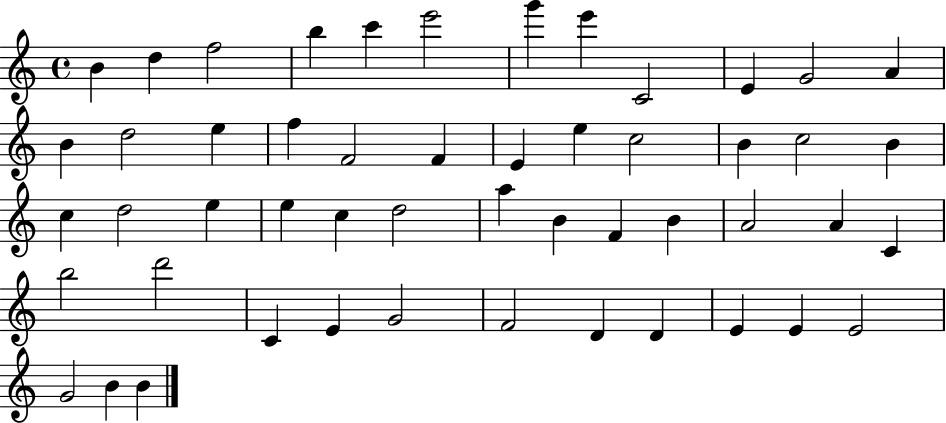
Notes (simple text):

B4/q D5/q F5/h B5/q C6/q E6/h G6/q E6/q C4/h E4/q G4/h A4/q B4/q D5/h E5/q F5/q F4/h F4/q E4/q E5/q C5/h B4/q C5/h B4/q C5/q D5/h E5/q E5/q C5/q D5/h A5/q B4/q F4/q B4/q A4/h A4/q C4/q B5/h D6/h C4/q E4/q G4/h F4/h D4/q D4/q E4/q E4/q E4/h G4/h B4/q B4/q